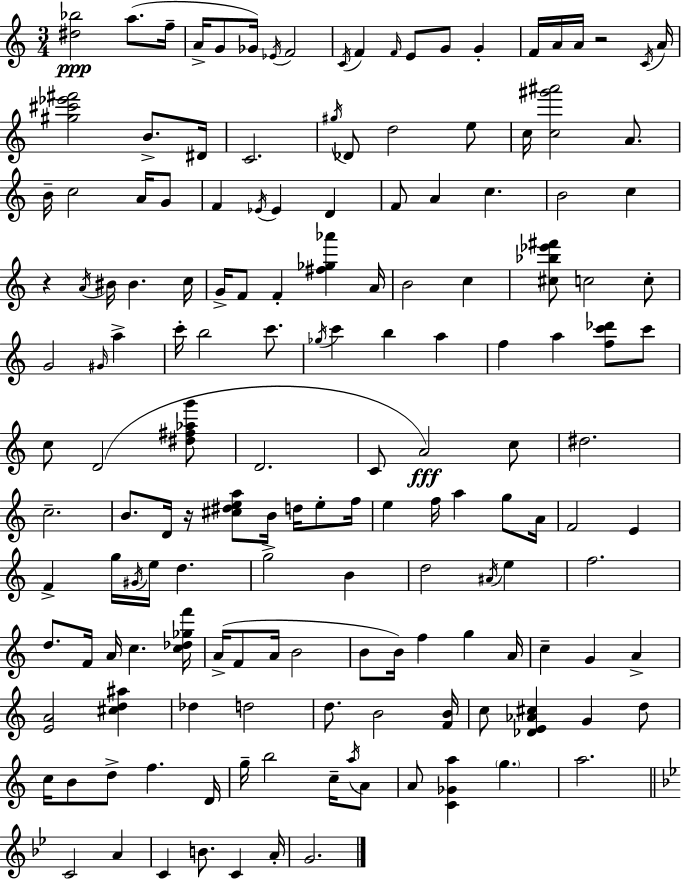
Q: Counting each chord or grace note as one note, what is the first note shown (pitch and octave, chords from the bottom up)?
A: [D#5,Bb5]